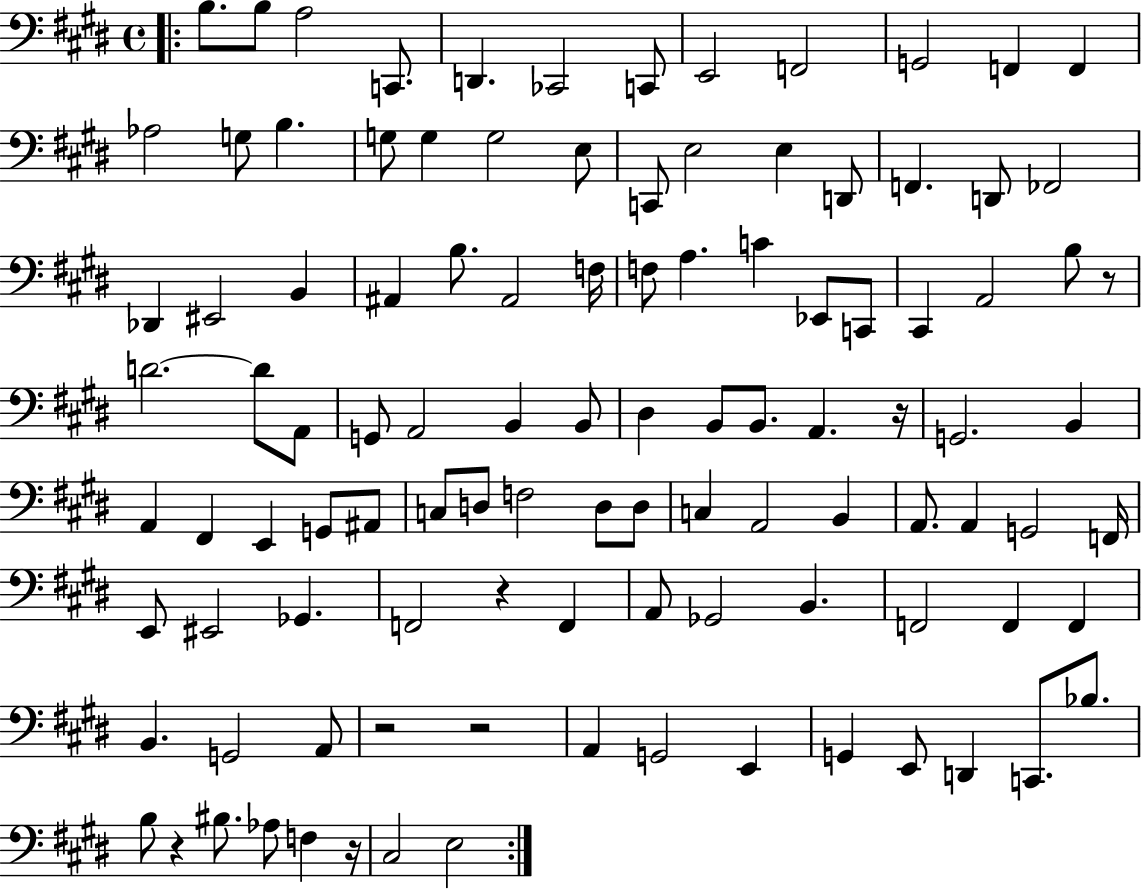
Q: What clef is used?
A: bass